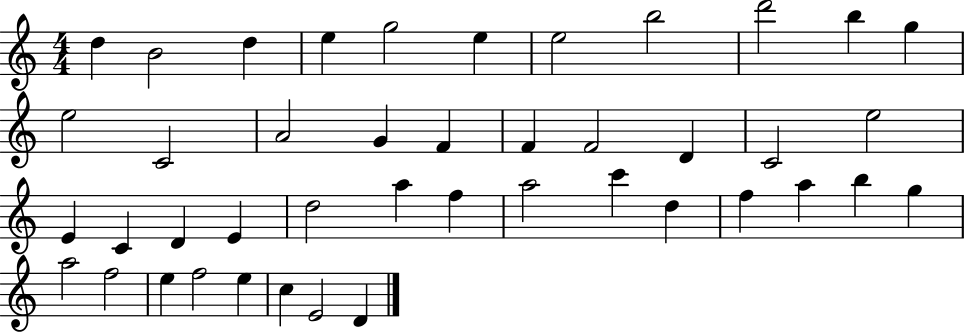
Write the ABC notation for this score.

X:1
T:
M:4/4
L:1/8
K:C
d2 B4 d2 | e2 g4 e2 | e4 b4 | d'4 b2 g2 |
e4 C4 | A4 G2 F2 | F2 F4 D2 | C4 e4 |
E2 C2 D2 E2 | d4 a2 f2 | a4 c'2 d2 | f2 a2 b2 g2 |
a4 f4 | e2 f4 e2 | c2 E4 D2 |]